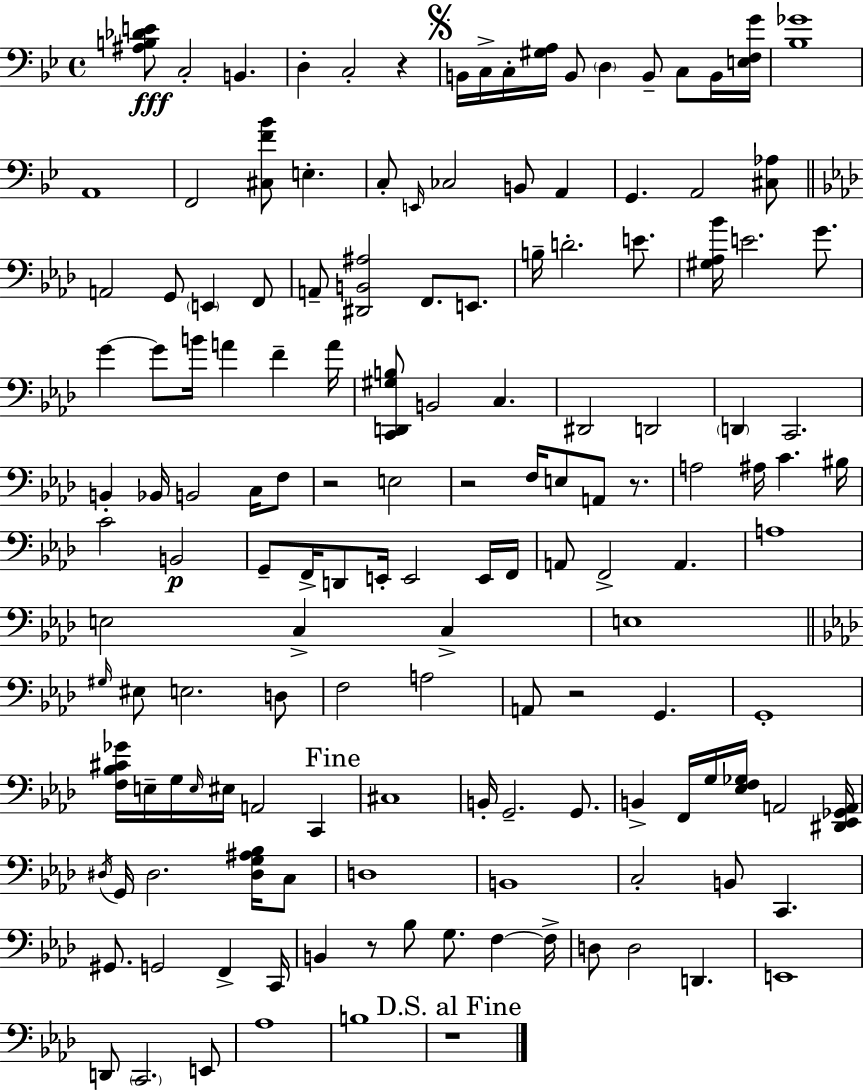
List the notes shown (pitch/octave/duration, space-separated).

[A#3,B3,Db4,E4]/e C3/h B2/q. D3/q C3/h R/q B2/s C3/s C3/s [G#3,A3]/s B2/e D3/q B2/e C3/e B2/s [E3,F3,G4]/s [Bb3,Gb4]/w A2/w F2/h [C#3,F4,Bb4]/e E3/q. C3/e {E2/s} Cb3/h B2/e A2/q G2/q. A2/h [C#3,Ab3]/e A2/h G2/e E2/q F2/e A2/e [D#2,B2,A#3]/h F2/e. E2/e. B3/s D4/h. E4/e. [G#3,Ab3,Bb4]/s E4/h. G4/e. G4/q G4/e B4/s A4/q F4/q A4/s [C2,D2,G#3,B3]/e B2/h C3/q. D#2/h D2/h D2/q C2/h. B2/q Bb2/s B2/h C3/s F3/e R/h E3/h R/h F3/s E3/e A2/e R/e. A3/h A#3/s C4/q. B#3/s C4/h B2/h G2/e F2/s D2/e E2/s E2/h E2/s F2/s A2/e F2/h A2/q. A3/w E3/h C3/q C3/q E3/w {G#3/s} E#3/e E3/h. D3/e F3/h A3/h A2/e R/h G2/q. G2/w [F3,Bb3,C#4,Gb4]/s E3/s G3/s {E3/s} E#3/s A2/h C2/q C#3/w B2/s G2/h. G2/e. B2/q F2/s G3/s [Eb3,F3,Gb3]/s A2/h [D#2,Eb2,Gb2,A2]/s {D#3/s} G2/s D#3/h. [D#3,G3,A#3,Bb3]/s C3/e D3/w B2/w C3/h B2/e C2/q. G#2/e. G2/h F2/q C2/s B2/q R/e Bb3/e G3/e. F3/q F3/s D3/e D3/h D2/q. E2/w D2/e C2/h. E2/e Ab3/w B3/w R/w